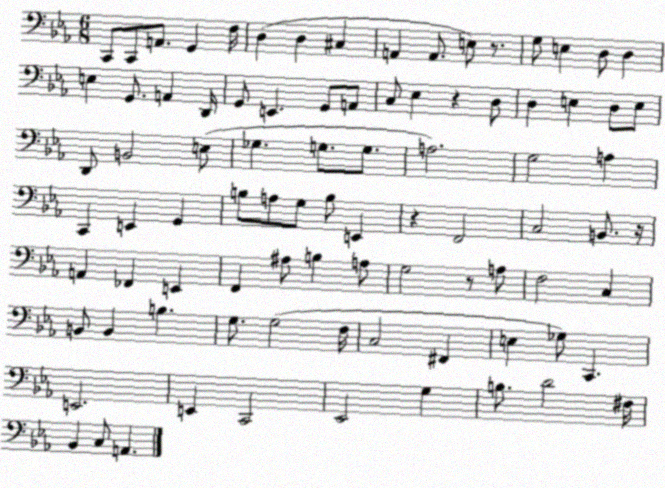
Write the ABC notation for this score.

X:1
T:
M:6/8
L:1/8
K:Eb clef=bass
C,, C,, =A,,3/2 G,,2 F,/2 | (D,2 D,2 ^C,2 | =A,,2 =A,,3/2 =E,) z3/2 | G, =E,2 D, D,2 |
=E,2 G,,3/2 =A,,2 D,,/2 | G,, =E,,3 G,, =A,, | C, E,2 z2 D, | D,2 =E,2 D, =E, |
D,, =B,,4 (=E, | _G,3 =G,3/2 =G,3/2 | =A,6) | G,4 =A,2 |
C,,2 =E,,2 G,,2 | =B, =A, G, =B, =E,,2 | z2 F,,4 | C,4 =B,,3/2 z/2 |
=A,,2 _F,,2 =E,,2 | F,,2 ^A, =B,2 =A, | G,4 z =A, | F,4 C,2 |
=B,, =B,,2 =B,3 | G,3/2 (G,4 F,/2 | C,4 ^F,,2 | =E,2 _G,) C,,3 |
=E,,6 | =E,,2 C,,4 | E,,4 G,2 | =B,3/2 D4 ^F,/2 |
B,,2 C, =A,,3 |]